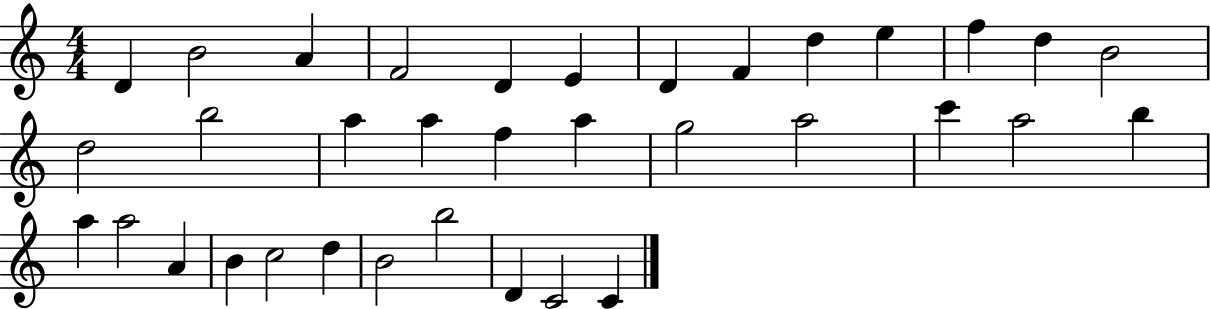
D4/q B4/h A4/q F4/h D4/q E4/q D4/q F4/q D5/q E5/q F5/q D5/q B4/h D5/h B5/h A5/q A5/q F5/q A5/q G5/h A5/h C6/q A5/h B5/q A5/q A5/h A4/q B4/q C5/h D5/q B4/h B5/h D4/q C4/h C4/q